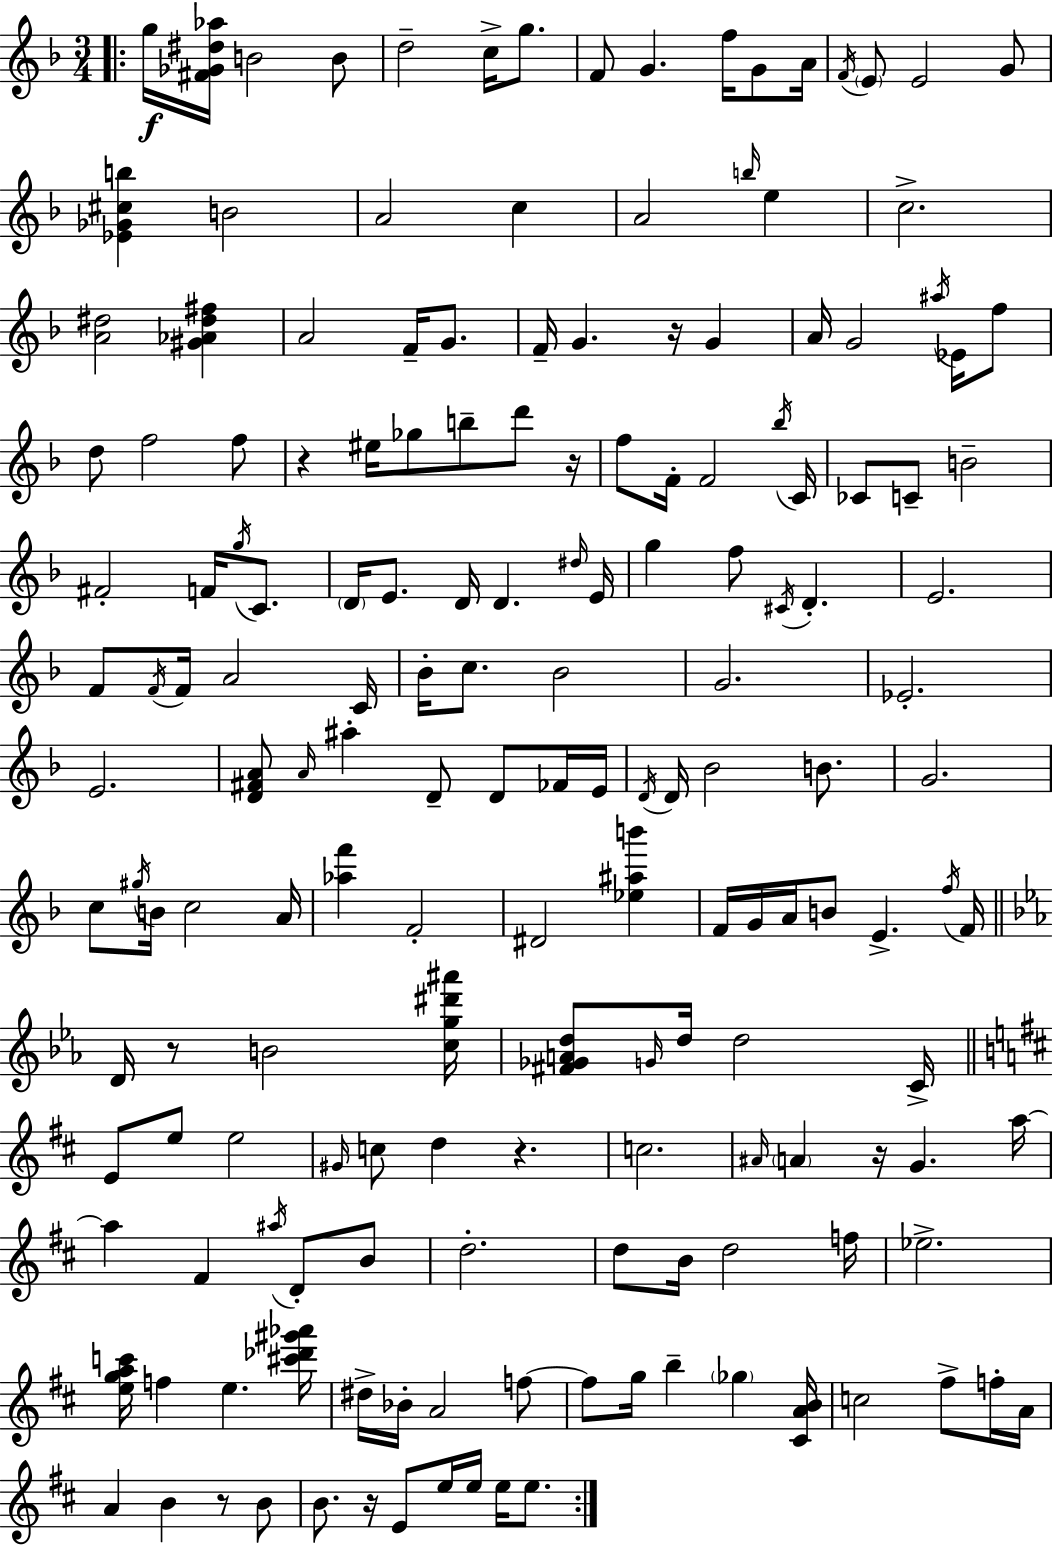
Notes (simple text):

G5/s [F#4,Gb4,D#5,Ab5]/s B4/h B4/e D5/h C5/s G5/e. F4/e G4/q. F5/s G4/e A4/s {F4/s} E4/e E4/h G4/e [Eb4,Gb4,C#5,B5]/q B4/h A4/h C5/q A4/h {B5/s} E5/q C5/h. [A4,D#5]/h [G#4,Ab4,D#5,F#5]/q A4/h F4/s G4/e. F4/s G4/q. R/s G4/q A4/s G4/h {A#5/s} Eb4/s F5/e D5/e F5/h F5/e R/q E#5/s Gb5/e B5/e D6/e R/s F5/e F4/s F4/h {Bb5/s} C4/s Cb4/e C4/e B4/h F#4/h F4/s {G5/s} C4/e. D4/s E4/e. D4/s D4/q. {D#5/s} E4/s G5/q F5/e {C#4/s} D4/q. E4/h. F4/e {F4/s} F4/s A4/h C4/s Bb4/s C5/e. Bb4/h G4/h. Eb4/h. E4/h. [D4,F#4,A4]/e {A4/s} A#5/q D4/e D4/e Fb4/s E4/s {D4/s} D4/s Bb4/h B4/e. G4/h. C5/e {G#5/s} B4/s C5/h A4/s [Ab5,F6]/q F4/h D#4/h [Eb5,A#5,B6]/q F4/s G4/s A4/s B4/e E4/q. {F5/s} F4/s D4/s R/e B4/h [C5,G5,D#6,A#6]/s [F#4,Gb4,A4,D5]/e {G4/s} D5/s D5/h C4/s E4/e E5/e E5/h {G#4/s} C5/e D5/q R/q. C5/h. {A#4/s} A4/q R/s G4/q. A5/s A5/q F#4/q {A#5/s} D4/e B4/e D5/h. D5/e B4/s D5/h F5/s Eb5/h. [E5,G5,A5,C6]/s F5/q E5/q. [C#6,Db6,G#6,Ab6]/s D#5/s Bb4/s A4/h F5/e F5/e G5/s B5/q Gb5/q [C#4,A4,B4]/s C5/h F#5/e F5/s A4/s A4/q B4/q R/e B4/e B4/e. R/s E4/e E5/s E5/s E5/s E5/e.